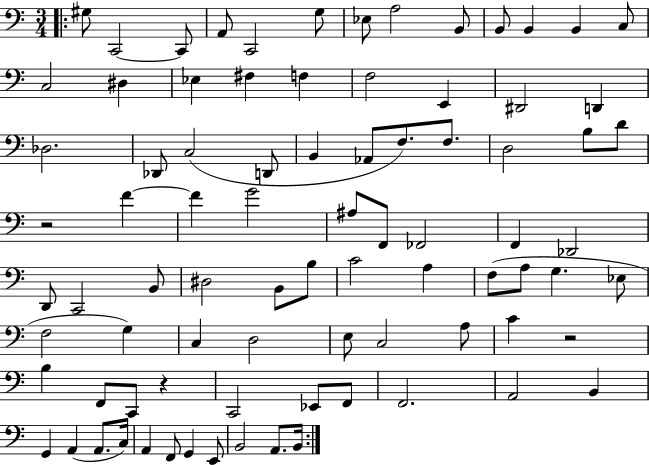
X:1
T:
M:3/4
L:1/8
K:C clef=bass
|: ^G, C,,4- C,, | A,, C,,4 G, | _E, A,4 B,, | B,, B,,2 B,,2 C, |
C,4 ^D,2 | _E,2 ^F,2 =F,2 | F,4 E,,2 | ^D,,4 =D,,2 |
_D,6 | _D,, (C,4 =D,, | B,,2 _A,, F,3/2) F,3/2 | D,4 B, D |
z4 F2- | F2 G4 | ^A, F,, _F,,4 | F,,2 _D,,4 |
D,, C,,4 B,, | ^D,4 B,, B, | C4 A,2 | (F, A, G,3 _E, |
F,4 G,2) | C,2 D,4 | E, C,4 A, | C2 z4 |
B,2 F,, C,, z2 | C,,4 _E,, F,, | F,,6 | A,,4 B,,2 |
G,,2 (A,,2 A,,3/2 C,/2) | A,,2 F,, G,,2 E,, | B,,4 A,,3/2 B,,/2 :|